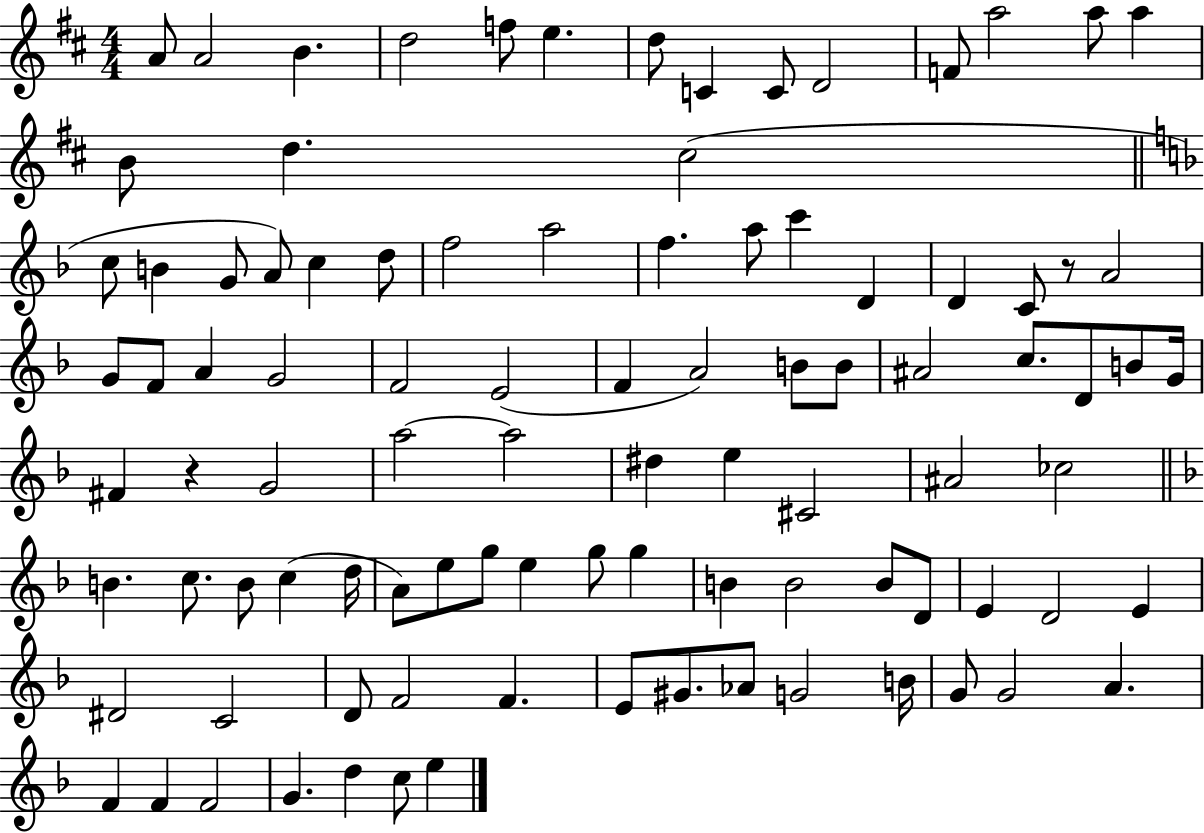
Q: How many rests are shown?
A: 2